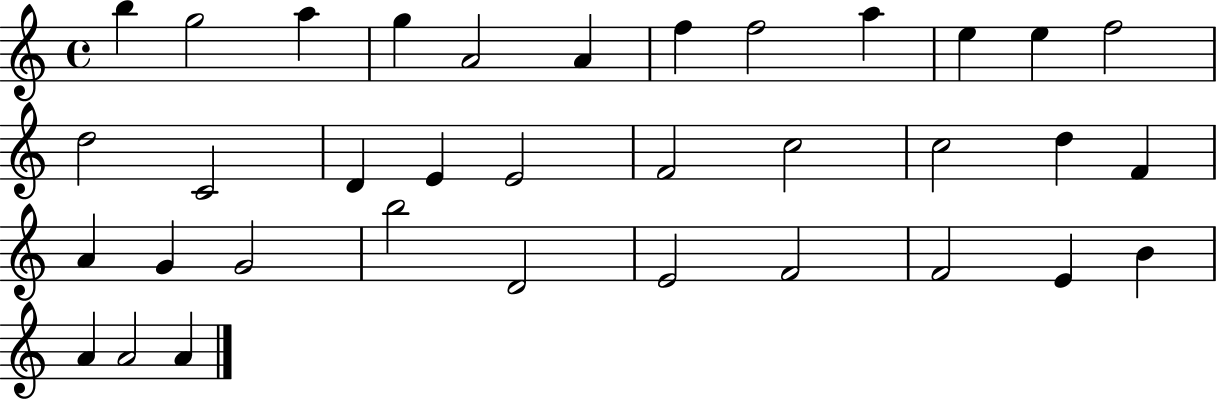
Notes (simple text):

B5/q G5/h A5/q G5/q A4/h A4/q F5/q F5/h A5/q E5/q E5/q F5/h D5/h C4/h D4/q E4/q E4/h F4/h C5/h C5/h D5/q F4/q A4/q G4/q G4/h B5/h D4/h E4/h F4/h F4/h E4/q B4/q A4/q A4/h A4/q